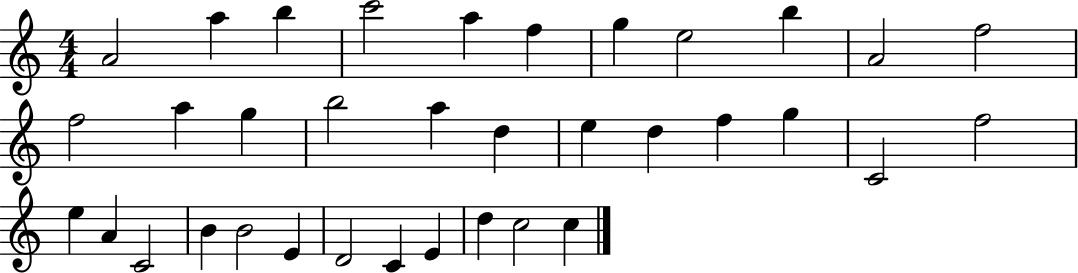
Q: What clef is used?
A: treble